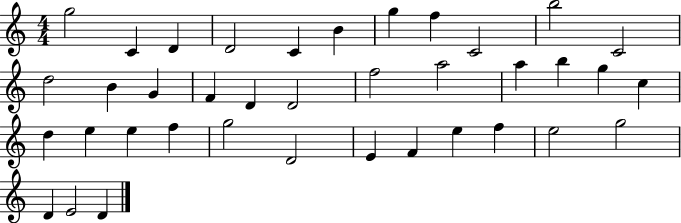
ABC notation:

X:1
T:
M:4/4
L:1/8
K:C
g4 C2 D2 | D4 C2 B2 | g2 f2 C4 | b4 C4 |
d4 B2 G2 | F2 D2 D4 | f4 a4 | a2 b2 g2 c2 |
d2 e2 e2 f2 | g4 D4 | E2 F2 e2 f2 | e4 g4 |
D2 E4 D2 |]